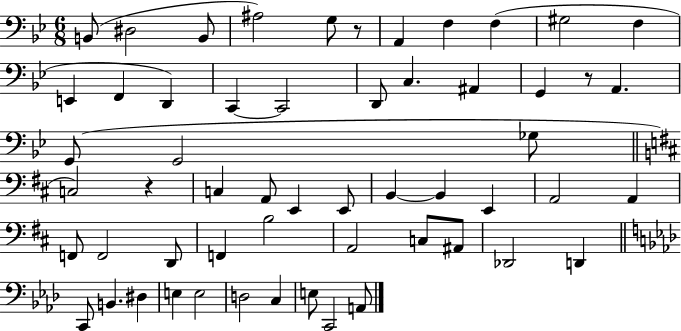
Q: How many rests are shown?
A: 3